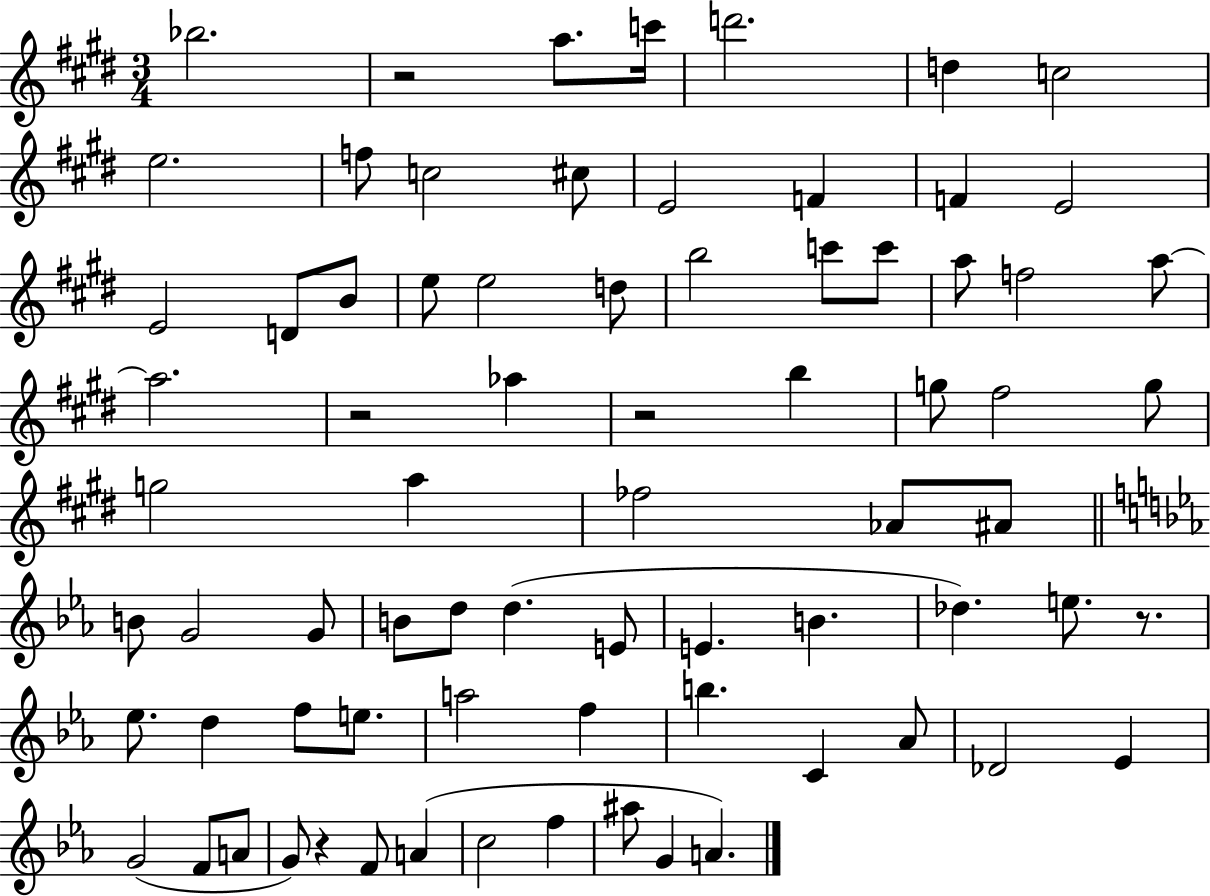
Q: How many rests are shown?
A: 5